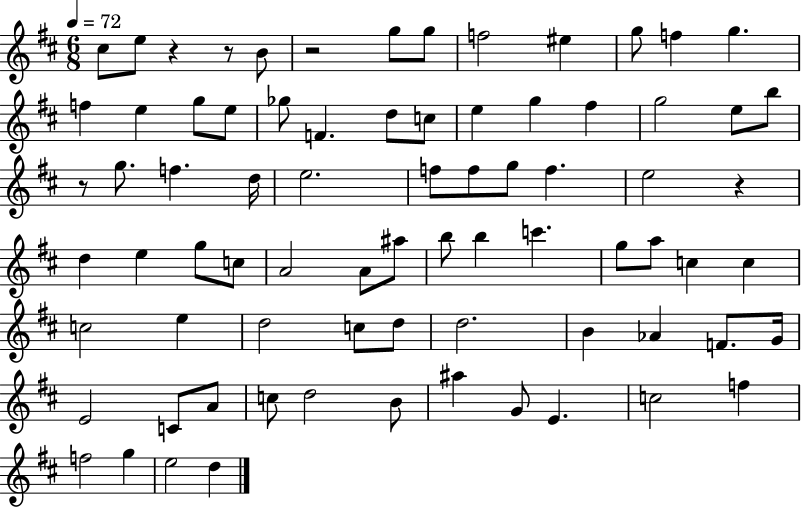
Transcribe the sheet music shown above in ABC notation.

X:1
T:
M:6/8
L:1/8
Q:1/4=72
K:D
c e z2 z B | z4 g g | =f4 ^e2 | g =f2 g3 |
=f2 e2 g e | _g =F3 d =c | e2 g2 f2 | g4 e b |
z g3/2 =f3 d/2 | e6 | =f =f g =f3 | e4 z2 |
d2 e2 g =c | A4 A ^a | b b2 =c'3 | g a =c2 =c2 |
=c4 e2 | d4 =c d | d6 | B2 _A2 =F3/2 G/2 |
E4 =C A | =c d4 B | ^a2 G E3 | =c4 =f2 |
=f4 g2 | e4 d2 |]